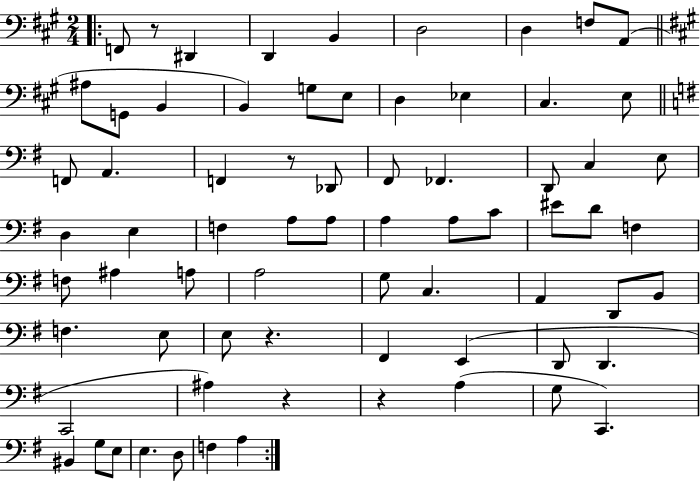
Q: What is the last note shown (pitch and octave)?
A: A3